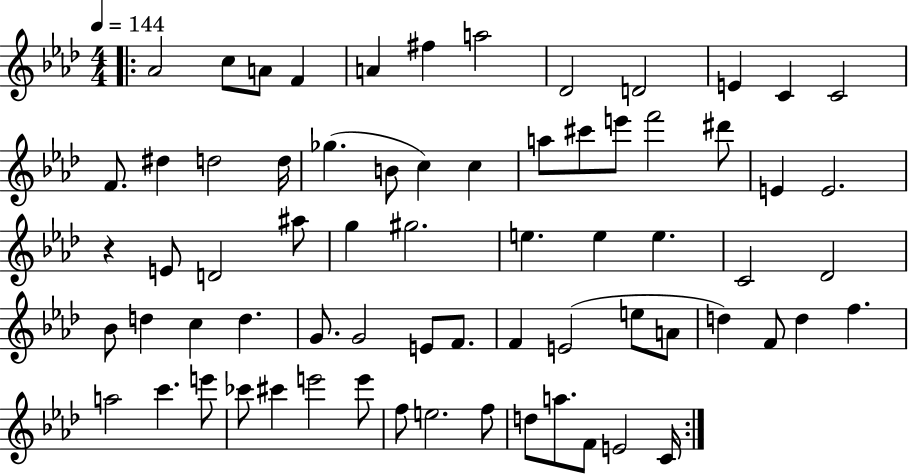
{
  \clef treble
  \numericTimeSignature
  \time 4/4
  \key aes \major
  \tempo 4 = 144
  \repeat volta 2 { \bar ".|:" aes'2 c''8 a'8 f'4 | a'4 fis''4 a''2 | des'2 d'2 | e'4 c'4 c'2 | \break f'8. dis''4 d''2 d''16 | ges''4.( b'8 c''4) c''4 | a''8 cis'''8 e'''8 f'''2 dis'''8 | e'4 e'2. | \break r4 e'8 d'2 ais''8 | g''4 gis''2. | e''4. e''4 e''4. | c'2 des'2 | \break bes'8 d''4 c''4 d''4. | g'8. g'2 e'8 f'8. | f'4 e'2( e''8 a'8 | d''4) f'8 d''4 f''4. | \break a''2 c'''4. e'''8 | ces'''8 cis'''4 e'''2 e'''8 | f''8 e''2. f''8 | d''8 a''8. f'8 e'2 c'16 | \break }
}